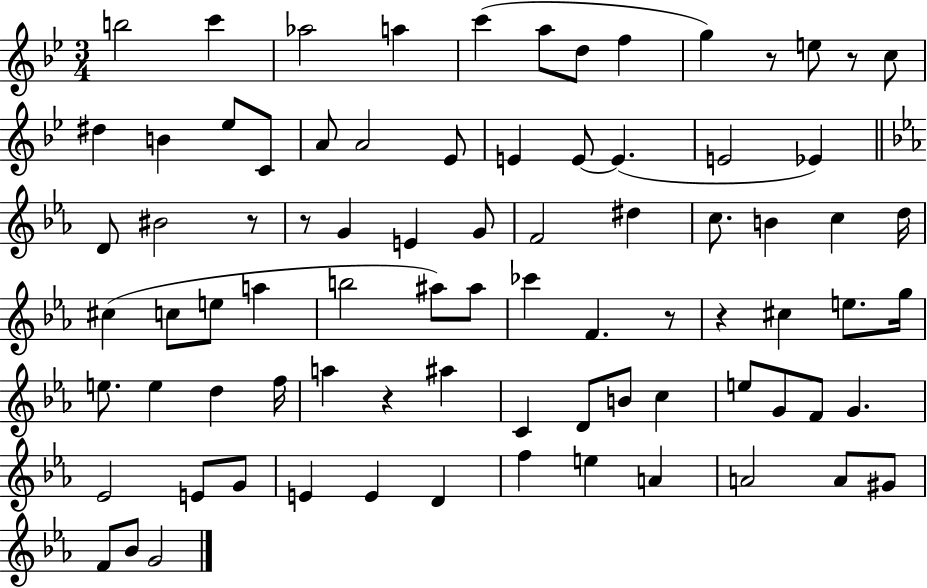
X:1
T:
M:3/4
L:1/8
K:Bb
=b4 c'2 | _a4 =a2 | (c'2 a d f2 | g2) z =e z c |
^d2 =B2 e C | A A4 E | =E2 =E- (=E3 | =E4 _E2) ||
K:Eb
D ^B4 z | z G2 =E2 G | F4 ^d2 | c3/2 =B2 c2 d/2 |
(^c2 =c =e =a2 | =b4 ^a) ^a | _c'2 F3 z | z2 ^c2 =e3/2 g/2 |
=e3/2 =e2 d2 f/2 | =a2 z2 ^a2 | C2 D =B c2 | =e G F G3 |
E4 =E G | =E2 =E2 D2 | f2 =e2 =A2 | =A4 =A ^G |
F B G4 |]